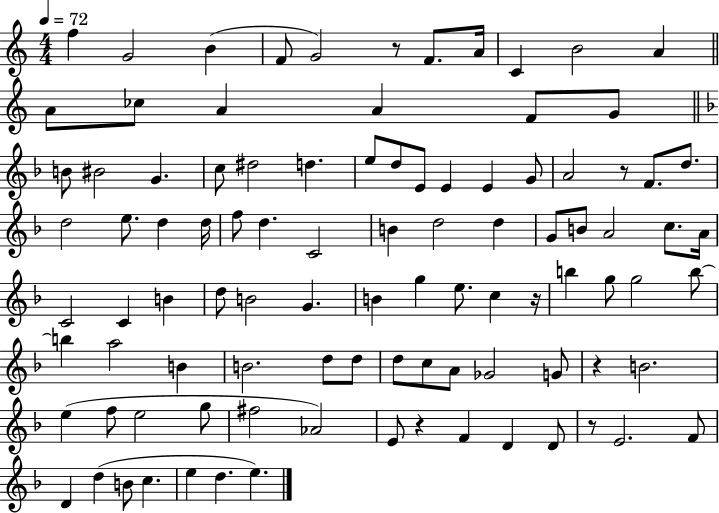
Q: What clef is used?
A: treble